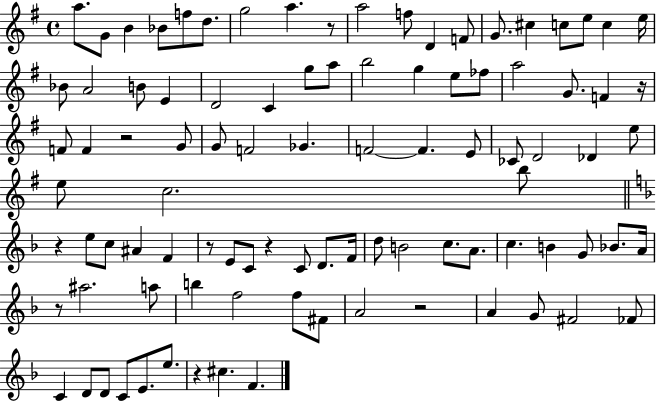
X:1
T:
M:C
L:1/8
K:G
a3/2 G B2 _B =f d3/2 | g4 a3 z | a4 =f D2 =F | G3/2 ^c2 =c e =c2 e/2 |
_B A4 =B E2 | D4 C2 g a | b4 g2 e _f | a4 G3/2 =F2 z/2 |
=F =F2 z4 G | G =F4 _G3 | =F4- =F3 E | _C D4 _D2 e |
e c6 b ||
K:Dm
z2 e c ^A2 F2 | z E C z2 C D3/2 F/2 | d =B4 c3/2 A3/2 | c3 =B2 G _B3/2 A/2 |
z ^a6 =a | =b2 f4 f ^F | A4 z4 | A2 G ^F4 _F |
C2 D D C E3/2 e3/2 | z2 ^c3 F3 |]